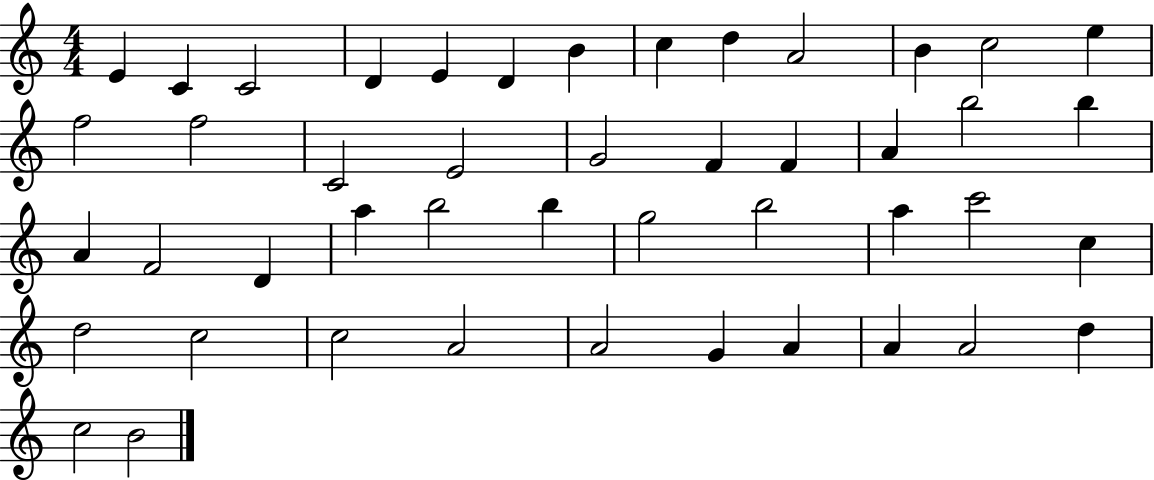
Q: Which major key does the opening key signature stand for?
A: C major